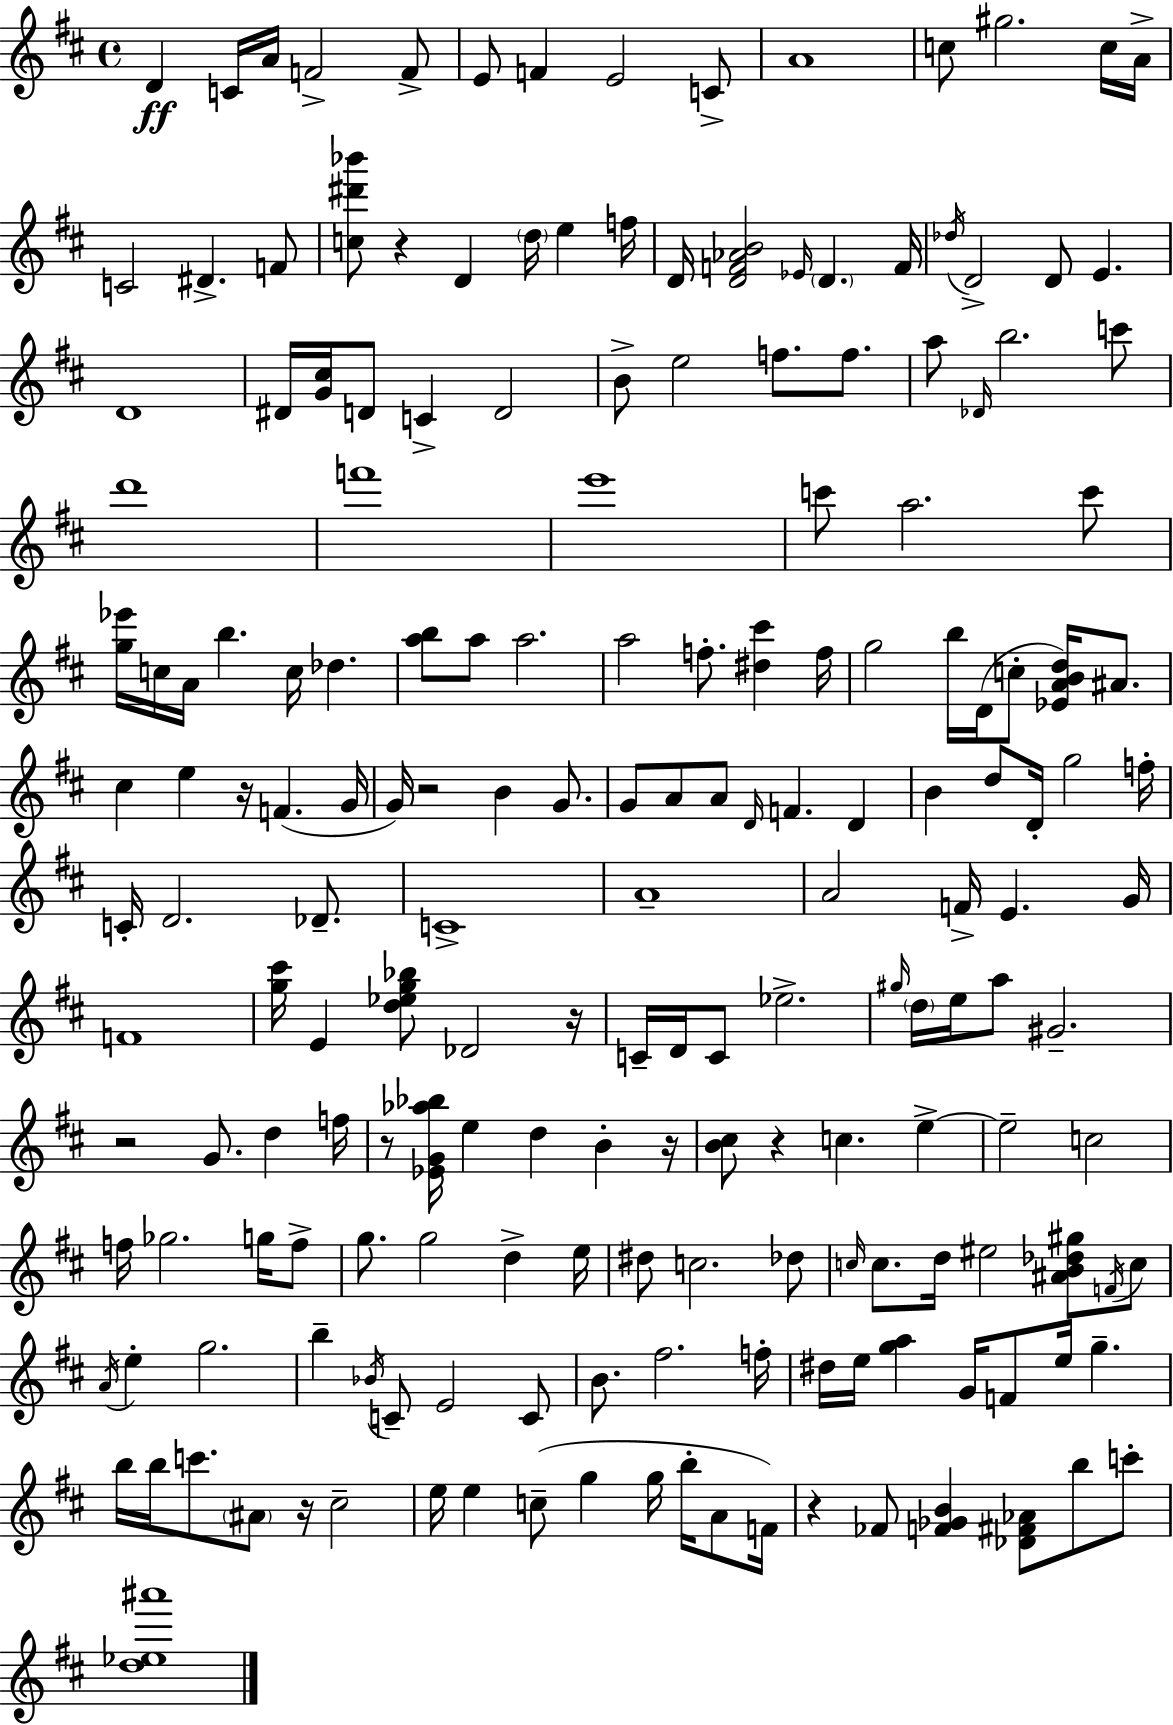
D4/q C4/s A4/s F4/h F4/e E4/e F4/q E4/h C4/e A4/w C5/e G#5/h. C5/s A4/s C4/h D#4/q. F4/e [C5,D#6,Bb6]/e R/q D4/q D5/s E5/q F5/s D4/s [D4,F4,Ab4,B4]/h {Eb4/s} D4/q. F4/s {Db5/s} D4/h D4/e E4/q. D4/w D#4/s [G4,C#5]/s D4/e C4/q D4/h B4/e E5/h F5/e. F5/e. A5/e {Db4/s} B5/h. C6/e D6/w F6/w E6/w C6/e A5/h. C6/e [G5,Eb6]/s C5/s A4/s B5/q. C5/s Db5/q. [A5,B5]/e A5/e A5/h. A5/h F5/e. [D#5,C#6]/q F5/s G5/h B5/s D4/s C5/e [Eb4,A4,B4,D5]/s A#4/e. C#5/q E5/q R/s F4/q. G4/s G4/s R/h B4/q G4/e. G4/e A4/e A4/e {D4/s} F4/q. D4/q B4/q D5/e D4/s G5/h F5/s C4/s D4/h. Db4/e. C4/w A4/w A4/h F4/s E4/q. G4/s F4/w [G5,C#6]/s E4/q [D5,Eb5,G5,Bb5]/e Db4/h R/s C4/s D4/s C4/e Eb5/h. {G#5/s} D5/s E5/s A5/e G#4/h. R/h G4/e. D5/q F5/s R/e [Eb4,G4,Ab5,Bb5]/s E5/q D5/q B4/q R/s [B4,C#5]/e R/q C5/q. E5/q E5/h C5/h F5/s Gb5/h. G5/s F5/e G5/e. G5/h D5/q E5/s D#5/e C5/h. Db5/e {C5/s} C5/e. D5/s E#5/h [A#4,B4,Db5,G#5]/e {F4/s} C5/e {A4/s} E5/q G5/h. B5/q {Bb4/s} C4/e E4/h C4/e B4/e. F#5/h. F5/s D#5/s E5/s [G5,A5]/q G4/s F4/e E5/s G5/q. B5/s B5/s C6/e. A#4/e R/s C#5/h E5/s E5/q C5/e G5/q G5/s B5/s A4/e F4/s R/q Fb4/e [F4,Gb4,B4]/q [Db4,F#4,Ab4]/e B5/e C6/e [D5,Eb5,A#6]/w